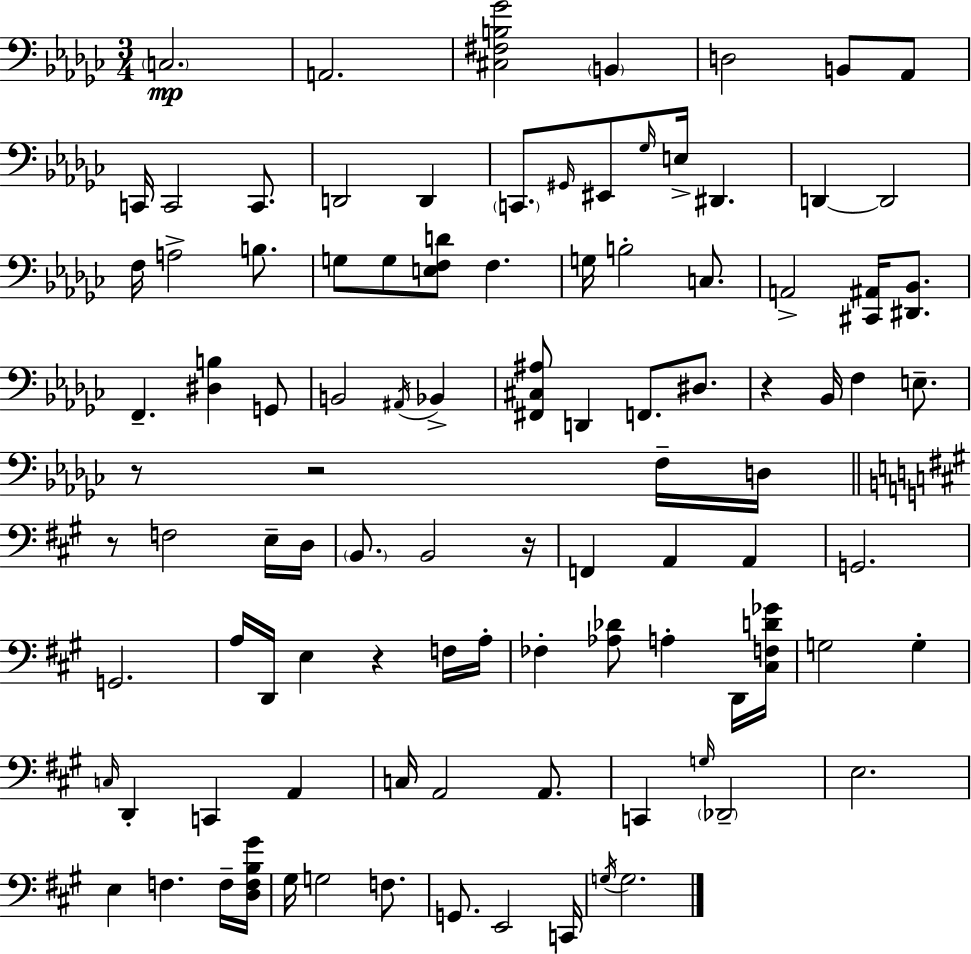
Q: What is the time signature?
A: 3/4